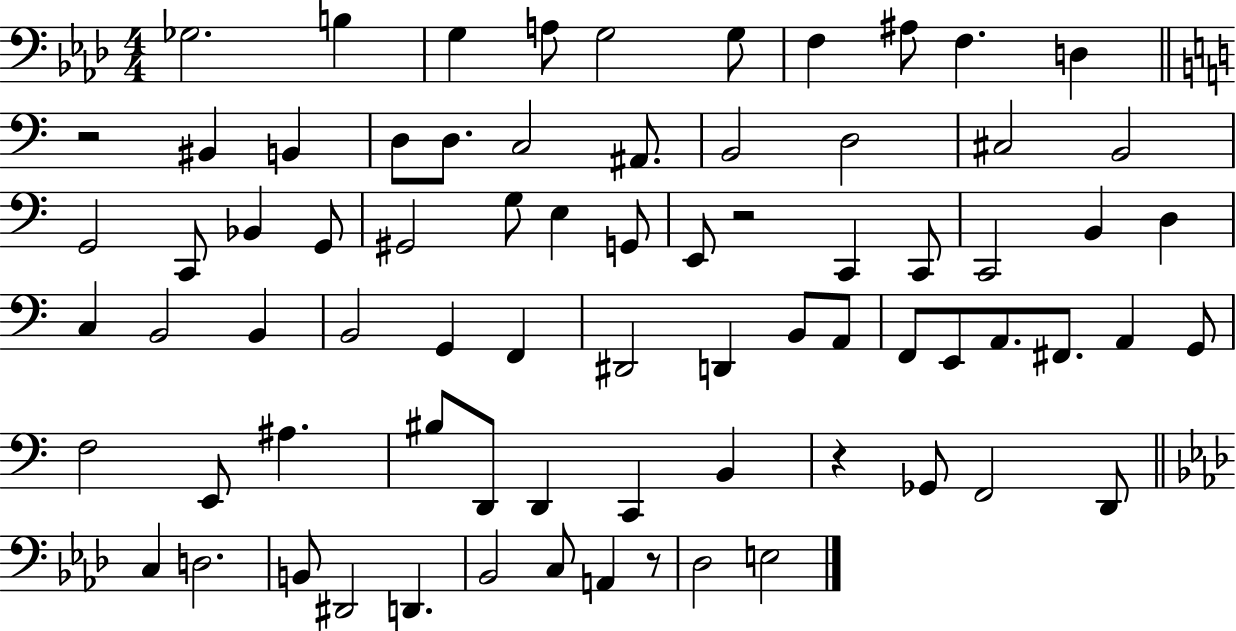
Gb3/h. B3/q G3/q A3/e G3/h G3/e F3/q A#3/e F3/q. D3/q R/h B#2/q B2/q D3/e D3/e. C3/h A#2/e. B2/h D3/h C#3/h B2/h G2/h C2/e Bb2/q G2/e G#2/h G3/e E3/q G2/e E2/e R/h C2/q C2/e C2/h B2/q D3/q C3/q B2/h B2/q B2/h G2/q F2/q D#2/h D2/q B2/e A2/e F2/e E2/e A2/e. F#2/e. A2/q G2/e F3/h E2/e A#3/q. B#3/e D2/e D2/q C2/q B2/q R/q Gb2/e F2/h D2/e C3/q D3/h. B2/e D#2/h D2/q. Bb2/h C3/e A2/q R/e Db3/h E3/h